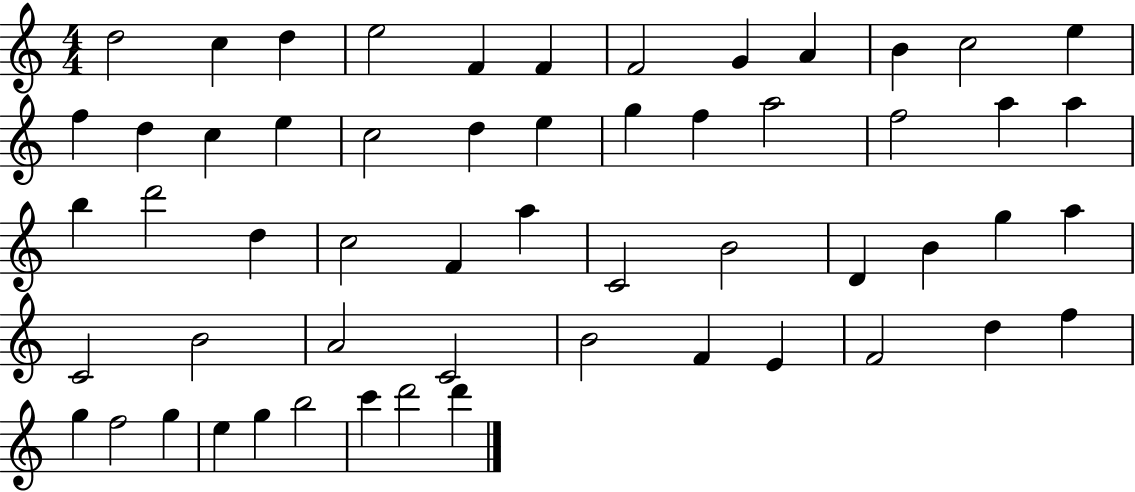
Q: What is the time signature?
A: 4/4